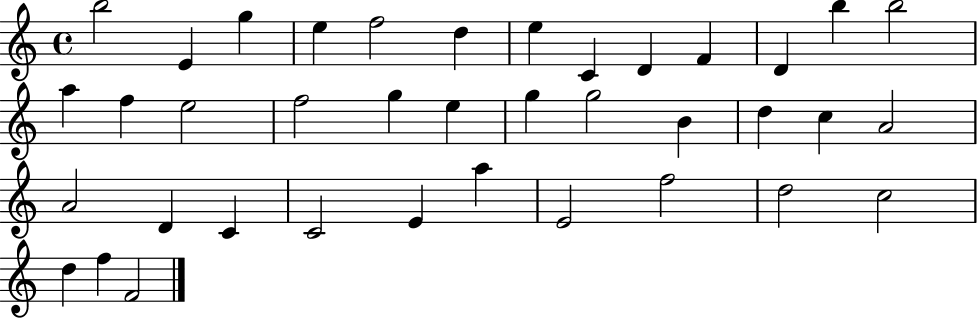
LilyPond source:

{
  \clef treble
  \time 4/4
  \defaultTimeSignature
  \key c \major
  b''2 e'4 g''4 | e''4 f''2 d''4 | e''4 c'4 d'4 f'4 | d'4 b''4 b''2 | \break a''4 f''4 e''2 | f''2 g''4 e''4 | g''4 g''2 b'4 | d''4 c''4 a'2 | \break a'2 d'4 c'4 | c'2 e'4 a''4 | e'2 f''2 | d''2 c''2 | \break d''4 f''4 f'2 | \bar "|."
}